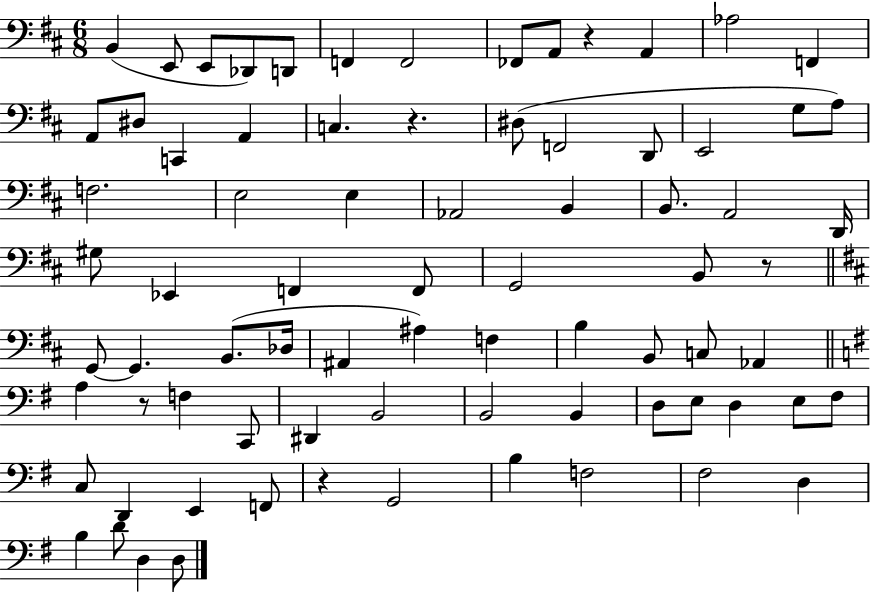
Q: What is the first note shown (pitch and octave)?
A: B2